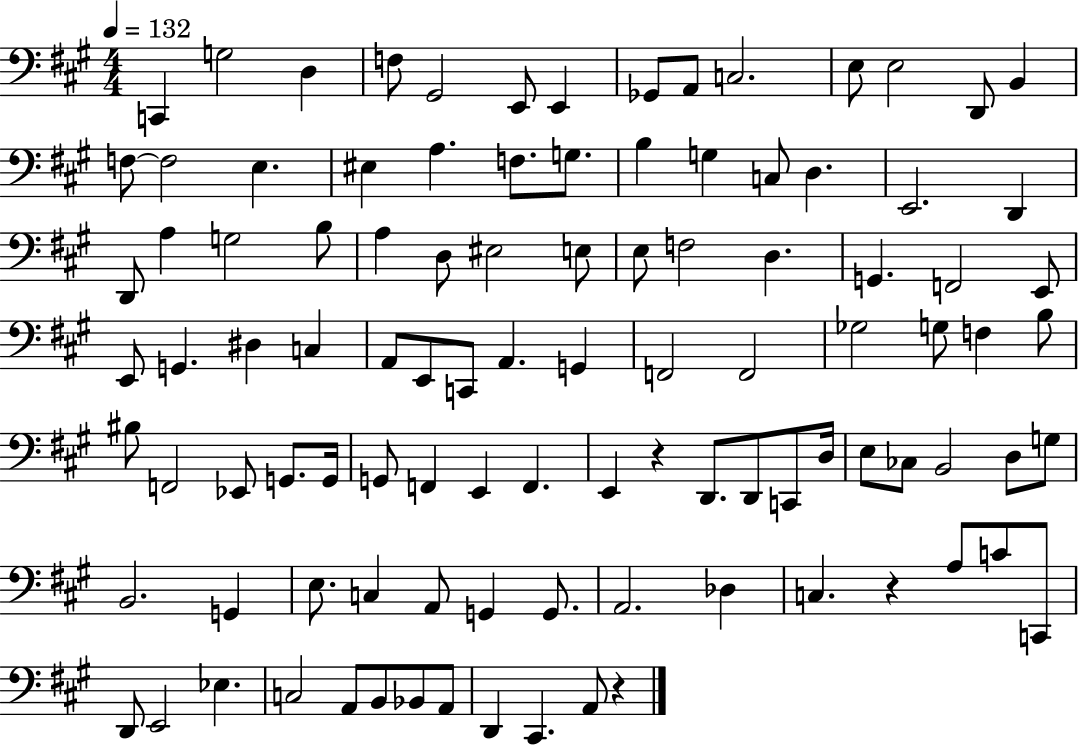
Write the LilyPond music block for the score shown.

{
  \clef bass
  \numericTimeSignature
  \time 4/4
  \key a \major
  \tempo 4 = 132
  c,4 g2 d4 | f8 gis,2 e,8 e,4 | ges,8 a,8 c2. | e8 e2 d,8 b,4 | \break f8~ f2 e4. | eis4 a4. f8. g8. | b4 g4 c8 d4. | e,2. d,4 | \break d,8 a4 g2 b8 | a4 d8 eis2 e8 | e8 f2 d4. | g,4. f,2 e,8 | \break e,8 g,4. dis4 c4 | a,8 e,8 c,8 a,4. g,4 | f,2 f,2 | ges2 g8 f4 b8 | \break bis8 f,2 ees,8 g,8. g,16 | g,8 f,4 e,4 f,4. | e,4 r4 d,8. d,8 c,8 d16 | e8 ces8 b,2 d8 g8 | \break b,2. g,4 | e8. c4 a,8 g,4 g,8. | a,2. des4 | c4. r4 a8 c'8 c,8 | \break d,8 e,2 ees4. | c2 a,8 b,8 bes,8 a,8 | d,4 cis,4. a,8 r4 | \bar "|."
}